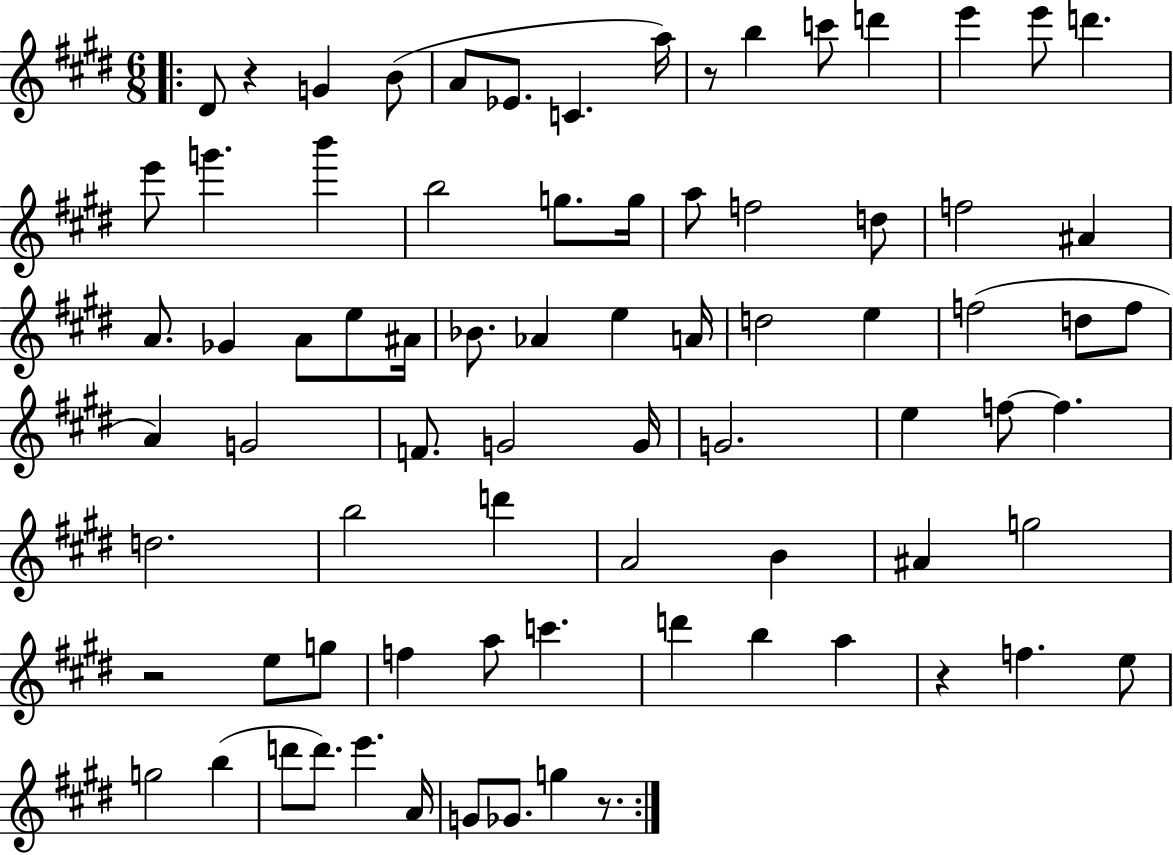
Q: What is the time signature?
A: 6/8